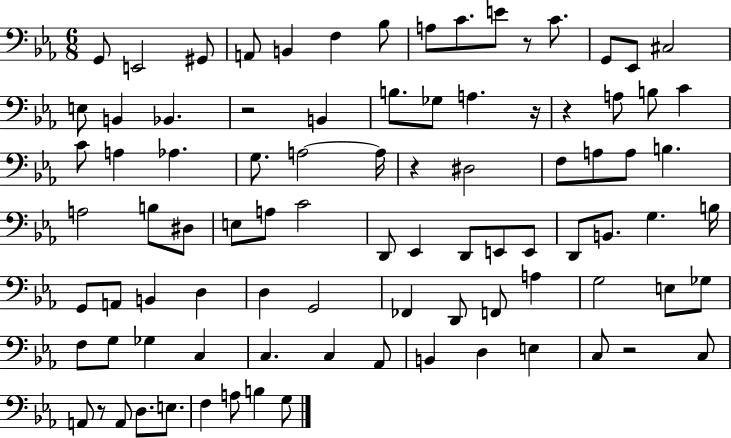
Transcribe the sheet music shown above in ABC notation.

X:1
T:
M:6/8
L:1/8
K:Eb clef=bass
G,, =E,,4 ^G,, | =A,, =B,,2 F,2 _B, | =A, C3/2 =E z C3/2 | G,, E,, ^C,4 |
=E, =B,,2 _B,,3 | z4 =B,,2 | =B,3/2 _G, =A,3 z/2 | z2 =A, =B, C2 |
C =A,2 _A,3 | G,3/2 =A,4- =A,/2 | z2 ^D,4 | F, =A, =A, =B,3 |
=A,4 =B, ^D, | =E, =A, C4 | D,, E,,2 D,, =E,, =E,, | D,, =B,,3/2 G,3 =B,/2 |
G,, =A,, =B,,2 D,2 | D,2 G,,4 | _F,,2 D,, =F,, =A,2 | G,4 =E, _G, |
F, G, _G,2 C,2 | C,3 C,2 A,, | =B,,2 D,2 =E,2 | C, z4 C, |
=A,, z =A,, D,3/2 =E,3/2 | F,2 =A, =B,2 G, |]